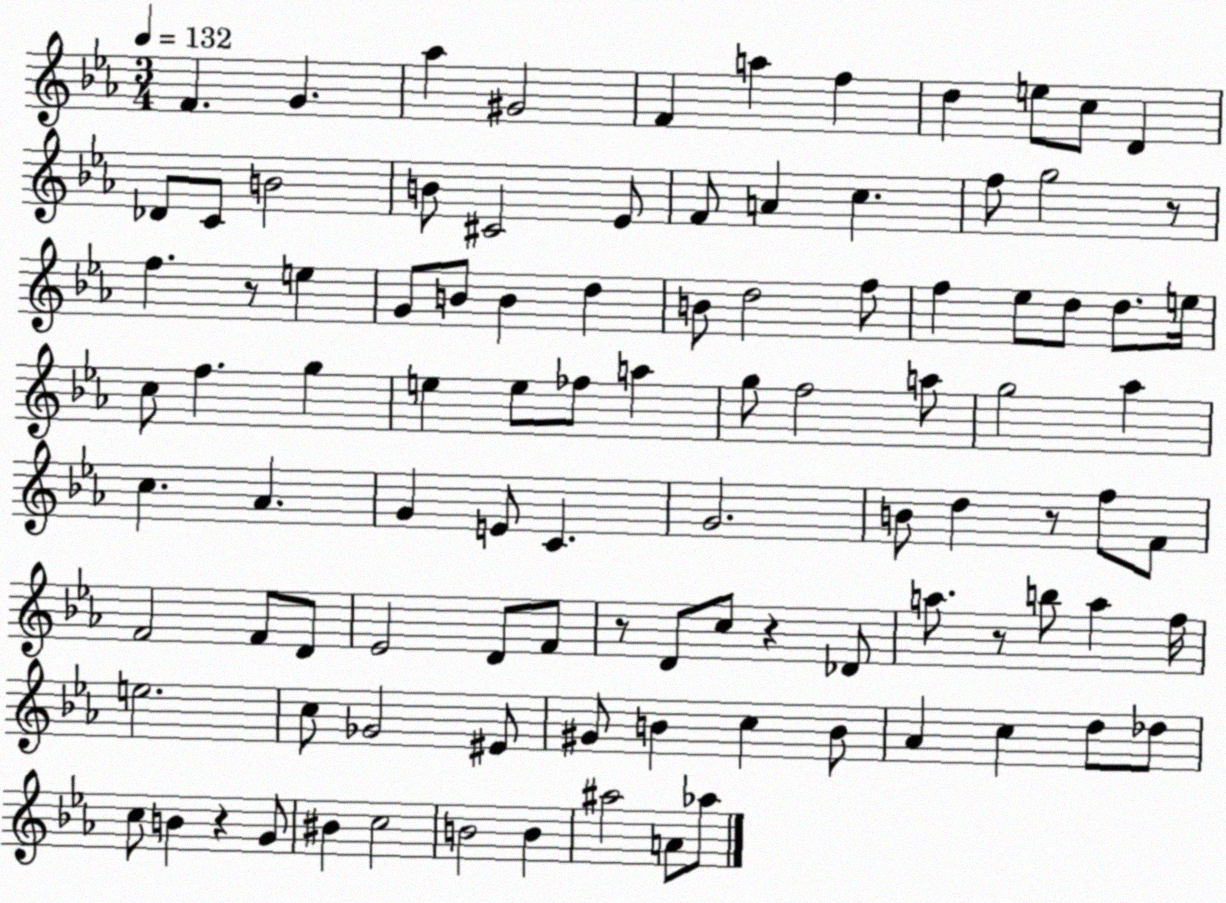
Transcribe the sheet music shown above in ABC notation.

X:1
T:
M:3/4
L:1/8
Q:1/4=132
K:Eb
F3 G3 | a2 ^G4 | F2 =a2 f2 | d2 =e c D2 |
_D C =B4 | =B ^C4 E | F =A2 c3 | f g4 z |
f3 z =e2 | G =B =B2 d2 | =B d4 f | f2 e d d3/2 =e/2 |
c f3 g2 | =e2 =e _f =a2 | g f4 =a | g4 a2 |
c3 A3 | G2 =E C3 | G6 | =B d2 z f F |
F4 F D | E4 D F | z D c z2 _D | =a3/2 z =b =a2 f/2 |
=e6 | c _G4 ^E | ^G =B2 c2 =B | A2 c2 d _d |
c =B2 z2 G | ^B2 c4 | =B4 =B2 | ^a4 =A _a |]